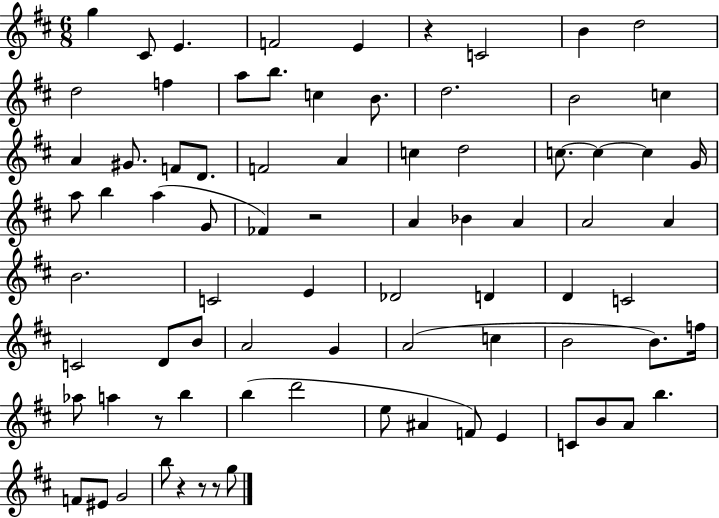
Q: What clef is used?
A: treble